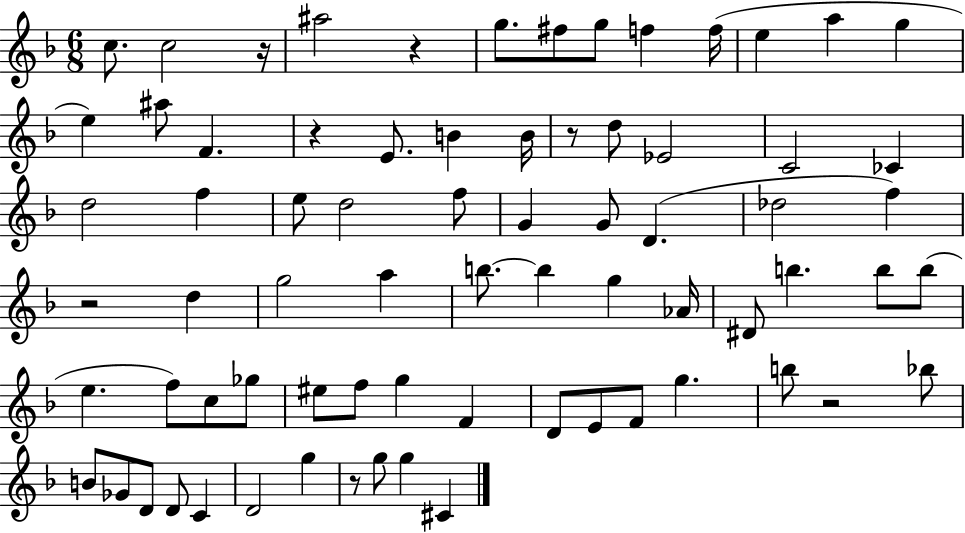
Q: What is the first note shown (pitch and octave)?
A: C5